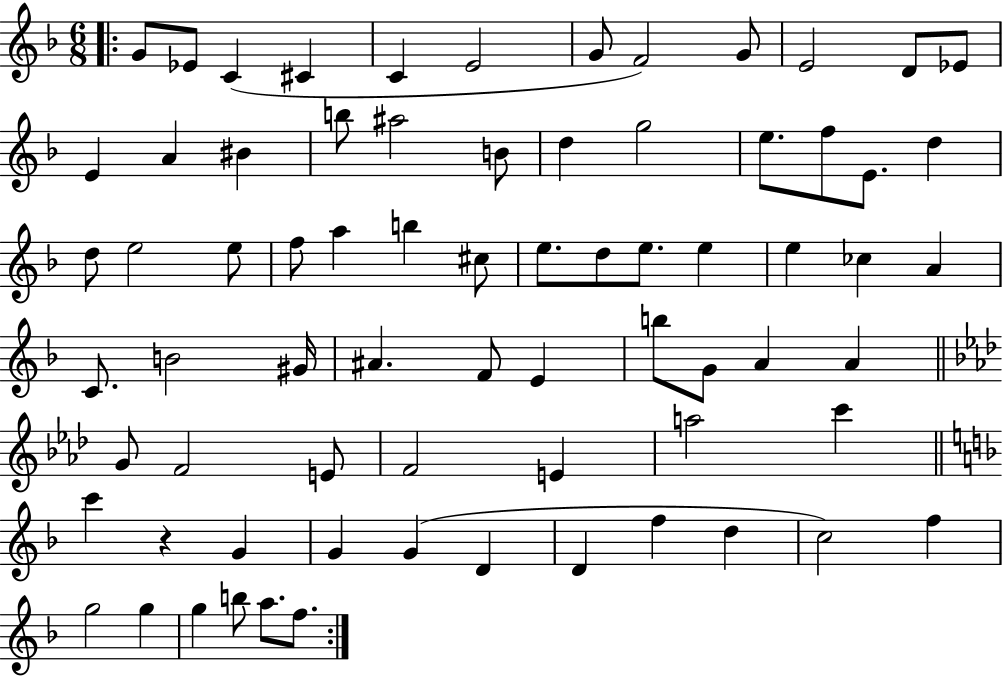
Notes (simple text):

G4/e Eb4/e C4/q C#4/q C4/q E4/h G4/e F4/h G4/e E4/h D4/e Eb4/e E4/q A4/q B#4/q B5/e A#5/h B4/e D5/q G5/h E5/e. F5/e E4/e. D5/q D5/e E5/h E5/e F5/e A5/q B5/q C#5/e E5/e. D5/e E5/e. E5/q E5/q Cb5/q A4/q C4/e. B4/h G#4/s A#4/q. F4/e E4/q B5/e G4/e A4/q A4/q G4/e F4/h E4/e F4/h E4/q A5/h C6/q C6/q R/q G4/q G4/q G4/q D4/q D4/q F5/q D5/q C5/h F5/q G5/h G5/q G5/q B5/e A5/e. F5/e.